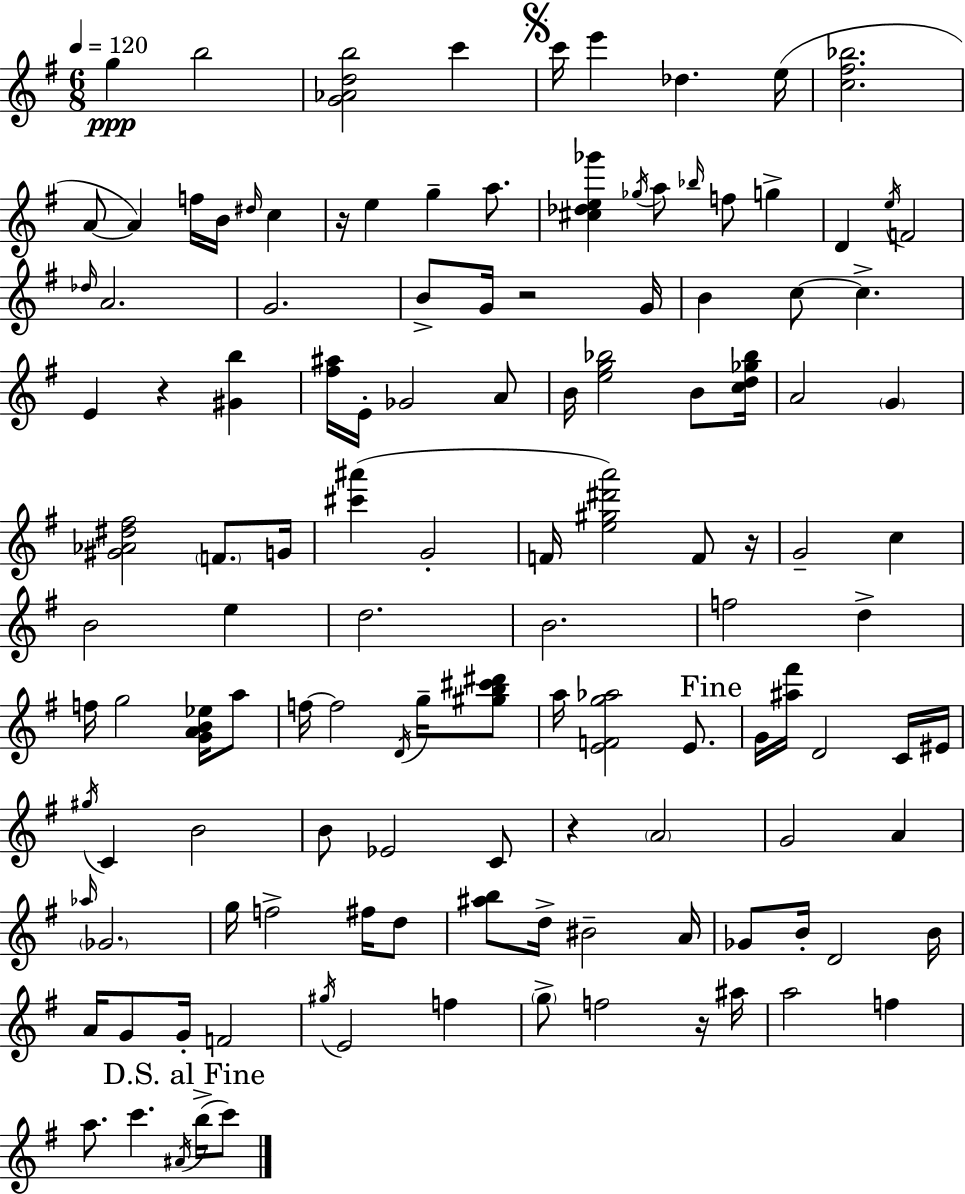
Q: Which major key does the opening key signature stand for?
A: G major